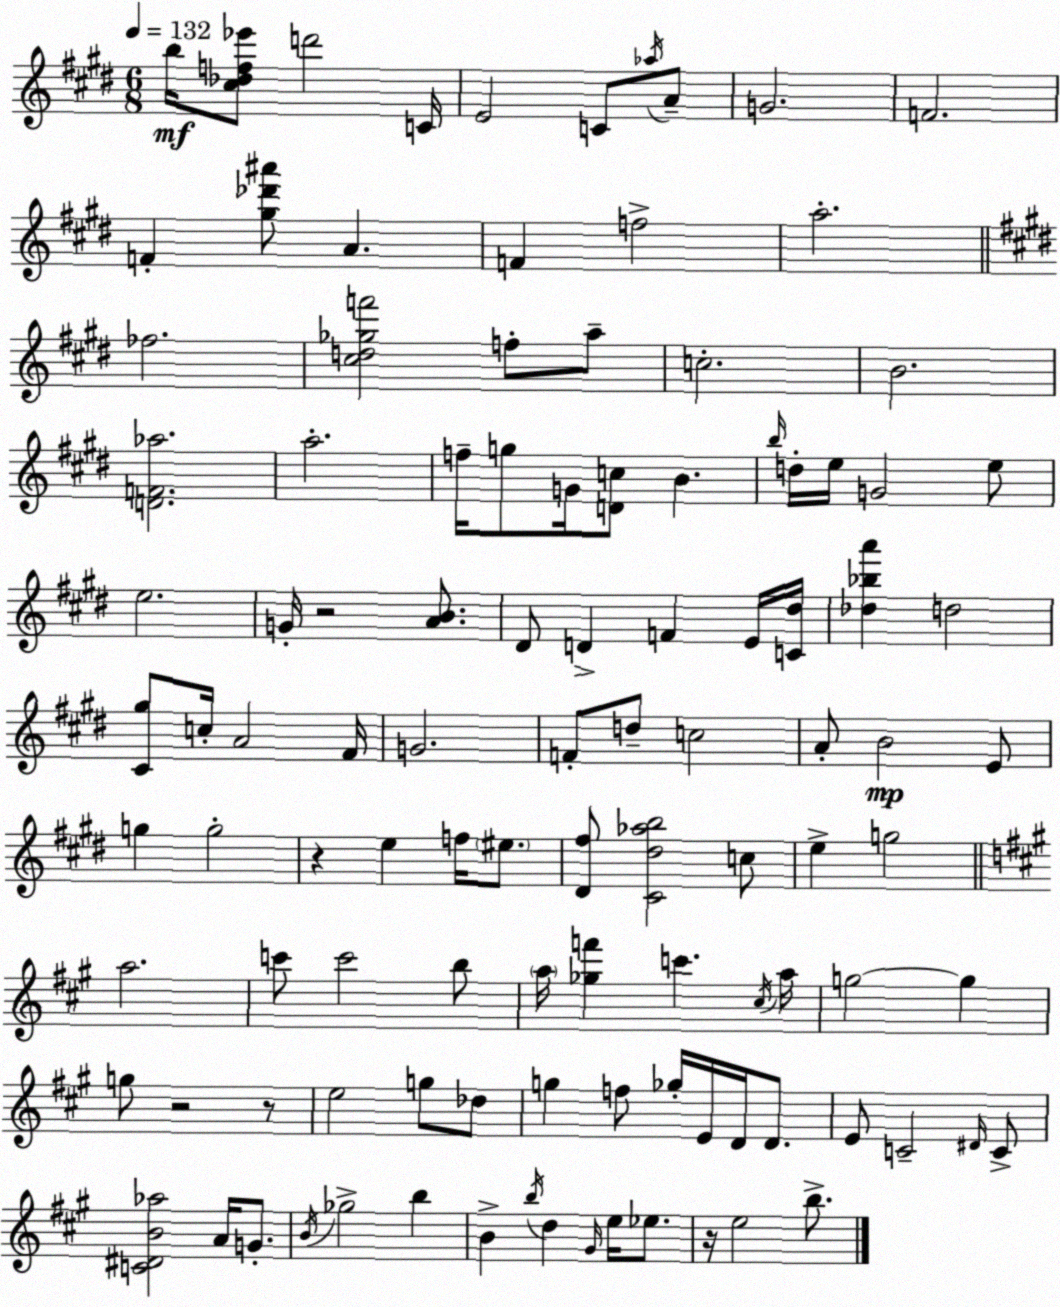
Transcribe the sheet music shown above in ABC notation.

X:1
T:
M:6/8
L:1/8
Q:1/4=132
K:E
!mf!b/2 [c_d=f_e'] =d'4 =C/2 | E4 =C {/_a/2} !tenuto!=A | =G6 | =F6 |
.=F2 [g_d'^a'] =A3 | =F2 !accent!=f4 | .a6 ||
K:E
_f6 | [c=d_g=f']4 .=f !tenuto!a | .=c6 | B6 |
[=D=F_a]6 | .a6 | !tenuto!=f/2 =g =G/2 [=D=c] B3 | {b/2} .=d/2 e/2 =G4 e |
e6 | .=G/2 z4 [AB]3/2 | D !accent!=D2 =F2 E/2 [=C^d]/2 | [_d_ba']2 =d4 |
[Cg] .=c/2 A4 F/2 | =G6 | .=F !tenuto!=d =c4 | .A !mp!B4 E |
=g2 .=g4 | z2 e2 =f/2 ^e3/2 | [Df] [Cd_ab]4 =c | !accent!e2 =g4 ||
K:A
a6 | =c' =c'4 b | a/2 [_g=f']2 =c'3 {/^c/2} a/2 | =g4- =g2 |
=g z4 z | e4 =g _d | =g2 =f ._g/2 E/2 D/2 D3/2 | E !tenuto!=C4 {^D/2} !accent!=C |
[=C^DB_a]4 =A/2 .=G3/2 | {/B/2} !accent!_g4 b2 | !accent!B2 {/b/2} d2 {G/2} e/2 _e3/2 | z/2 e4 !accent!b3/2 |]